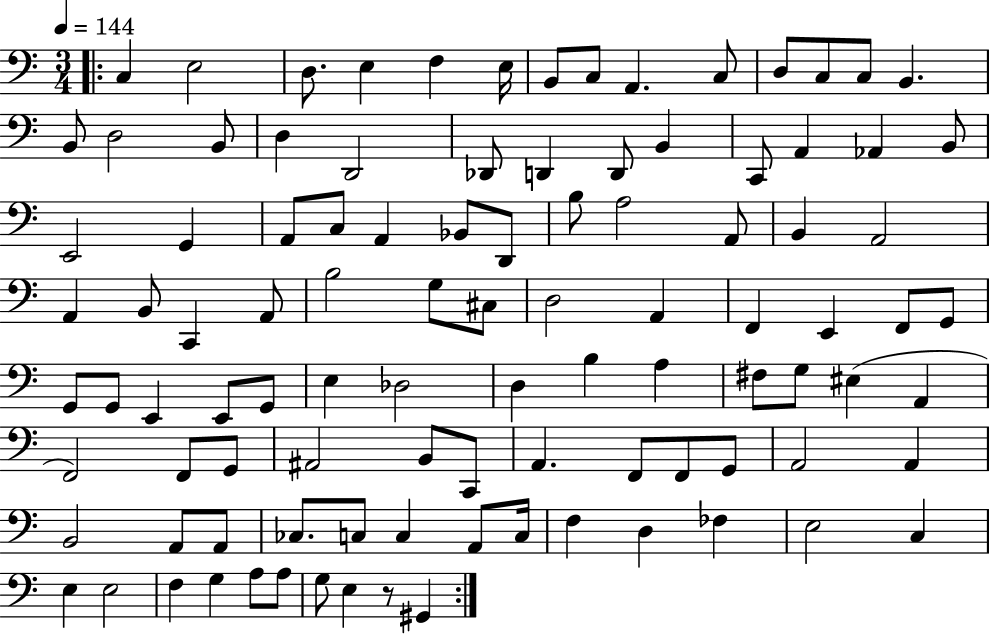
X:1
T:
M:3/4
L:1/8
Q:1/4=144
K:C clef=bass
|: C,2 E,4 | D,3/2 E,2 F,2 E,/2 | B,, C, A,,3 C, | D, C, C, B,,3 |
B,, D,4 B,, | D,2 D,,4 | _D,, =D,,2 =D,, B,,2 | C,, A,,2 _A,,2 B,, |
E,,4 G,,2 | A,, C, A,,2 _B,, D,, | B, A,4 A,, | B,,2 A,,4 |
A,,2 B,, C,,2 A,, | B,4 G, ^C, | D,4 A,,2 | F,,2 E,,2 F,, G,, |
G,, G,, E,,2 E,, G,, | E,2 _D,4 | D,2 B,2 A,2 | ^F, G, (^E,2 A,,2 |
F,,4) F,, G,, | ^A,,4 B,, C,, | A,,3 F,, F,, G,, | A,,4 A,,2 |
B,,4 A,, A,, | _C,3/2 =C, =C,2 A,, =C,/2 | F,2 D,2 _F,2 | E,4 C,2 |
E,2 E,4 | F,2 G,2 A, A, | G, E,2 z ^G,,2 :|